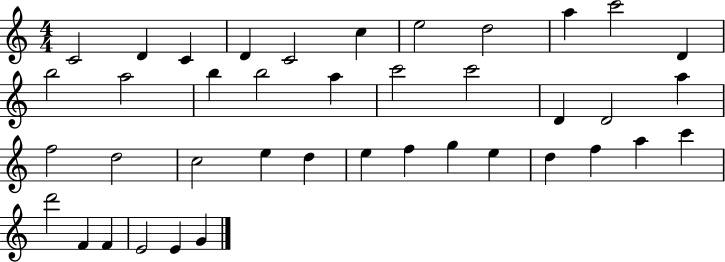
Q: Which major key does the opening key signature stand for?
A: C major